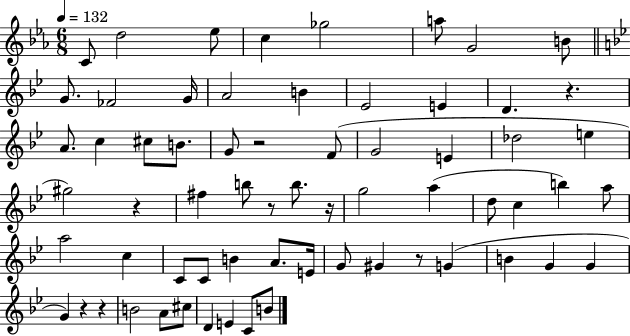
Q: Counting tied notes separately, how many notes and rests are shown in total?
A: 65